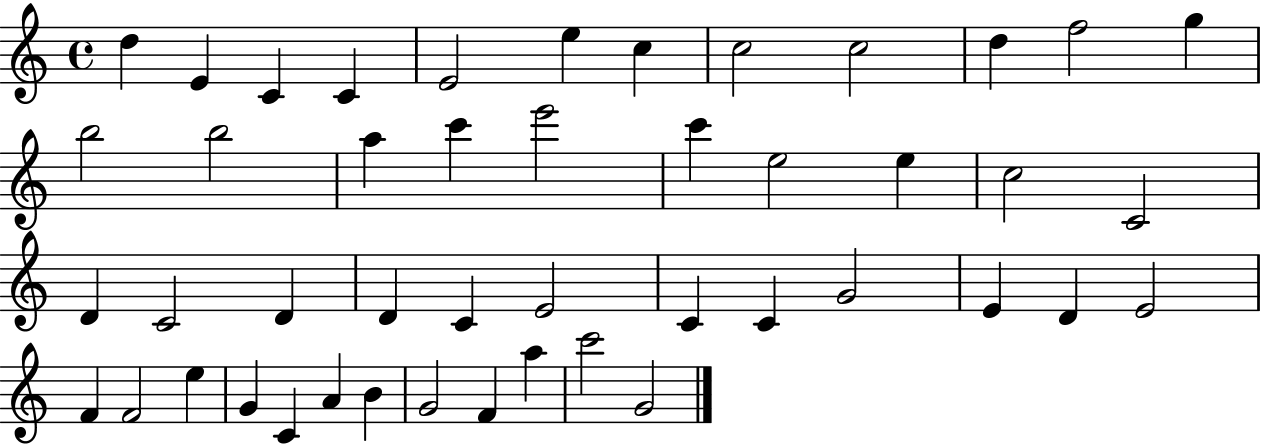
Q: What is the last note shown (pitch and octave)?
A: G4